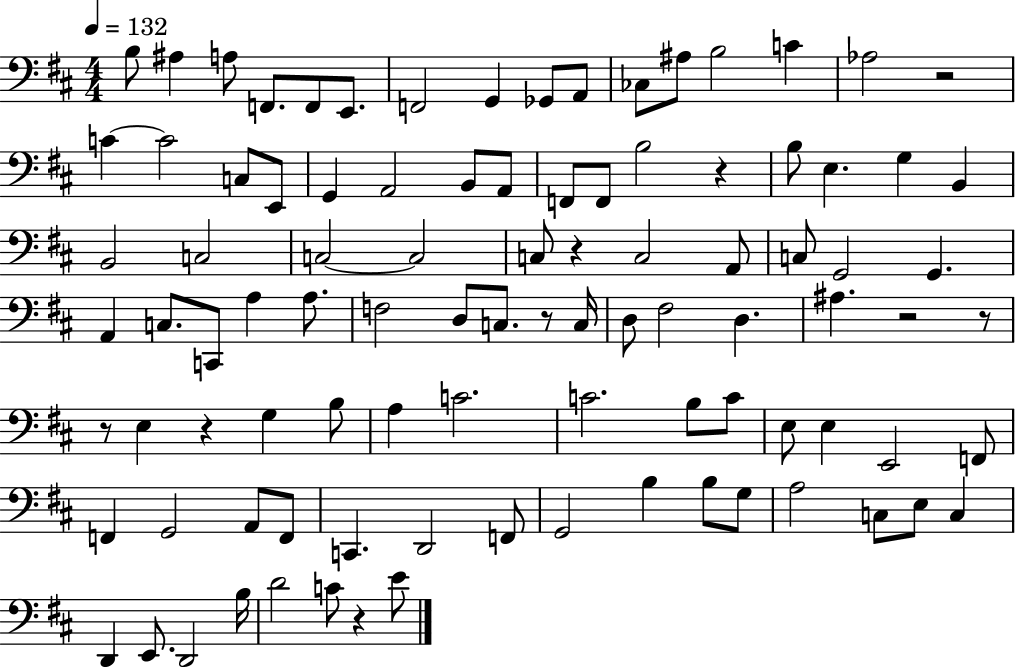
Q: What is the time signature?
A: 4/4